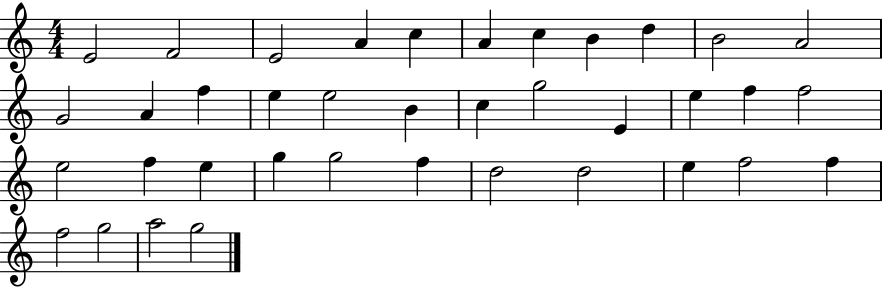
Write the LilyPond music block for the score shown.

{
  \clef treble
  \numericTimeSignature
  \time 4/4
  \key c \major
  e'2 f'2 | e'2 a'4 c''4 | a'4 c''4 b'4 d''4 | b'2 a'2 | \break g'2 a'4 f''4 | e''4 e''2 b'4 | c''4 g''2 e'4 | e''4 f''4 f''2 | \break e''2 f''4 e''4 | g''4 g''2 f''4 | d''2 d''2 | e''4 f''2 f''4 | \break f''2 g''2 | a''2 g''2 | \bar "|."
}